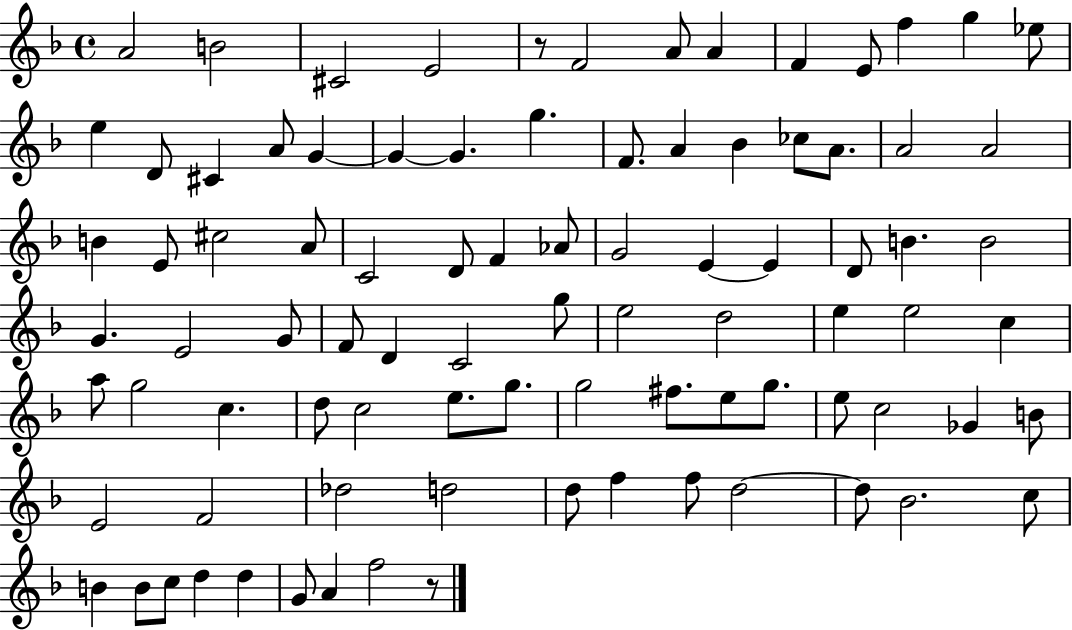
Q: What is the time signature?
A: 4/4